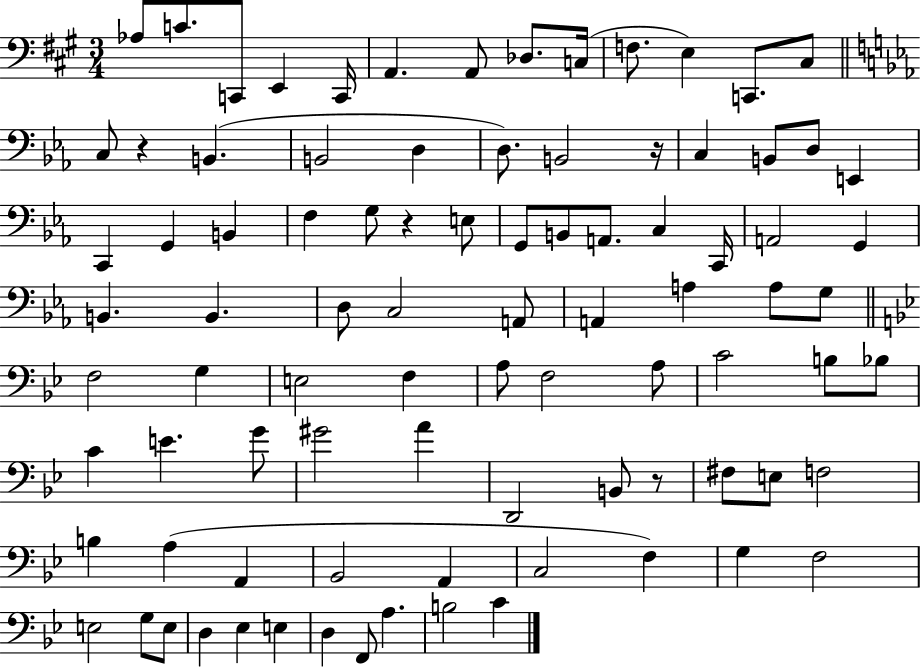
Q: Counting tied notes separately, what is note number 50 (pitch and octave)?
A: A3